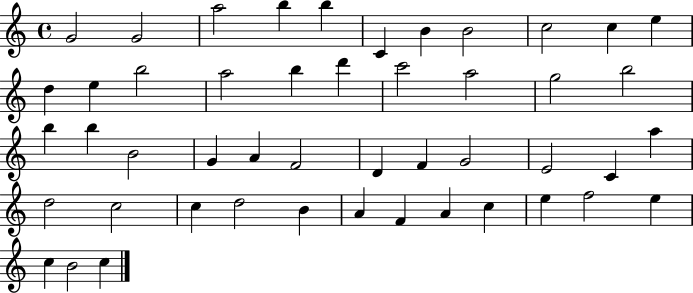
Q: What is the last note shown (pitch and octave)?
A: C5